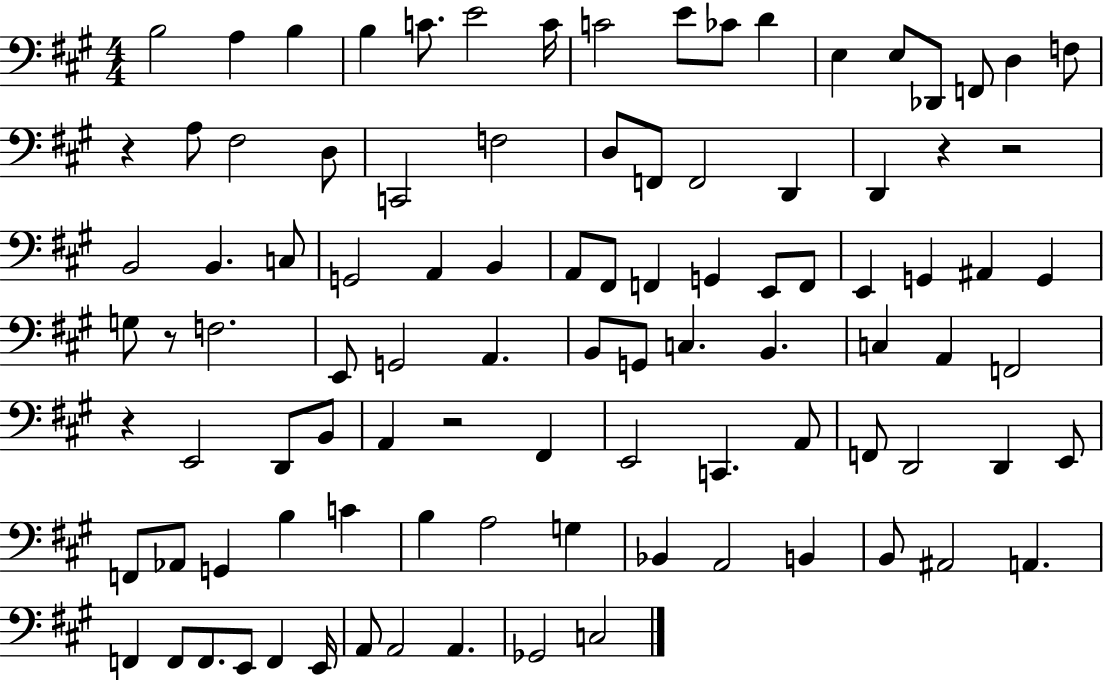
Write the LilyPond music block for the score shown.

{
  \clef bass
  \numericTimeSignature
  \time 4/4
  \key a \major
  b2 a4 b4 | b4 c'8. e'2 c'16 | c'2 e'8 ces'8 d'4 | e4 e8 des,8 f,8 d4 f8 | \break r4 a8 fis2 d8 | c,2 f2 | d8 f,8 f,2 d,4 | d,4 r4 r2 | \break b,2 b,4. c8 | g,2 a,4 b,4 | a,8 fis,8 f,4 g,4 e,8 f,8 | e,4 g,4 ais,4 g,4 | \break g8 r8 f2. | e,8 g,2 a,4. | b,8 g,8 c4. b,4. | c4 a,4 f,2 | \break r4 e,2 d,8 b,8 | a,4 r2 fis,4 | e,2 c,4. a,8 | f,8 d,2 d,4 e,8 | \break f,8 aes,8 g,4 b4 c'4 | b4 a2 g4 | bes,4 a,2 b,4 | b,8 ais,2 a,4. | \break f,4 f,8 f,8. e,8 f,4 e,16 | a,8 a,2 a,4. | ges,2 c2 | \bar "|."
}